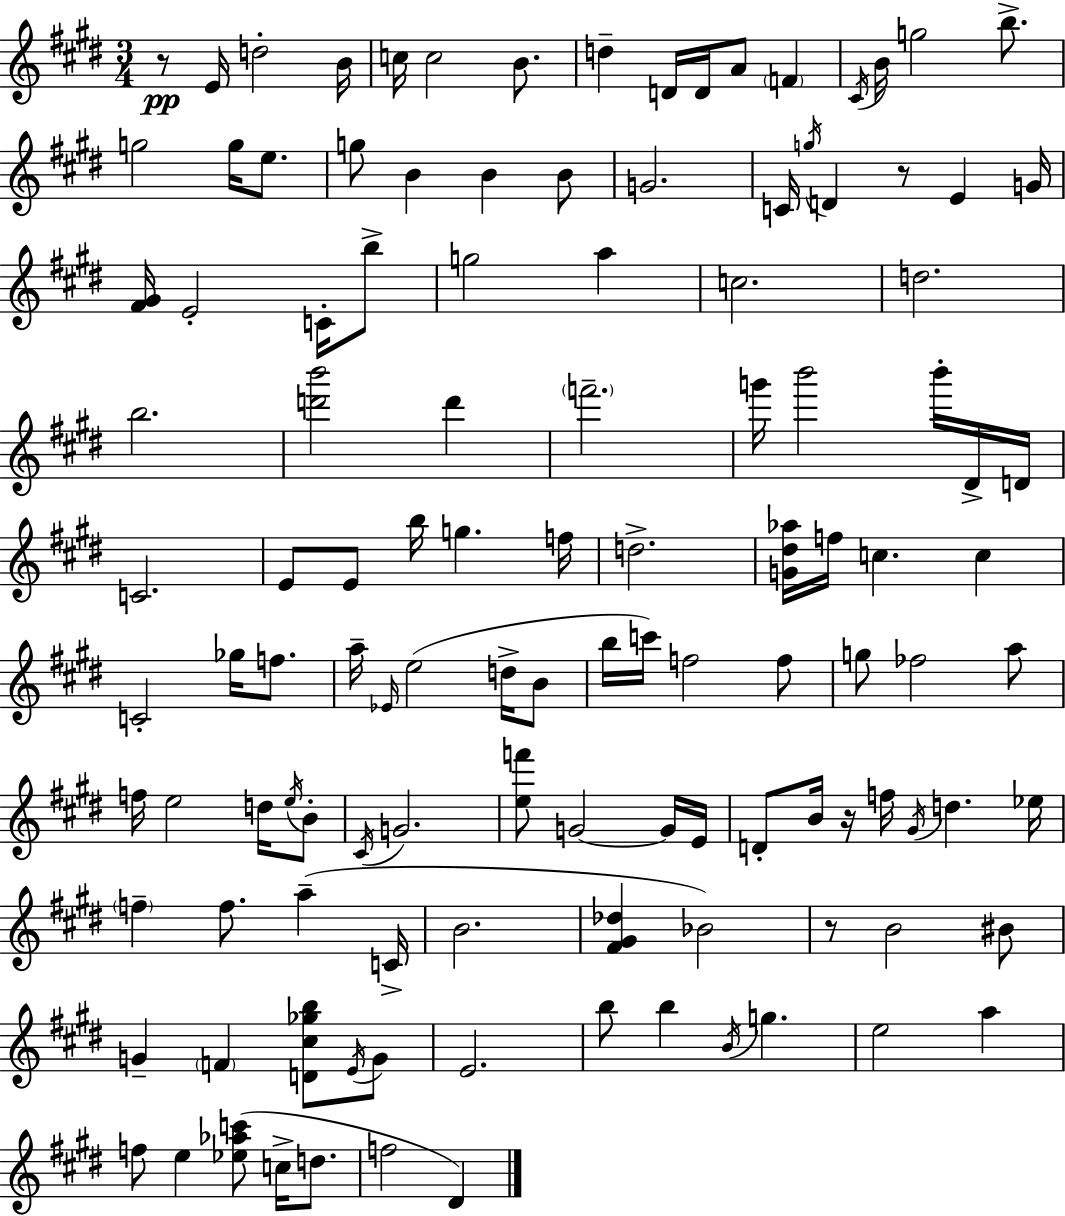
X:1
T:
M:3/4
L:1/8
K:E
!pp!z E/2 .=d4 B/2 | =c/2 =c4 B3/2 | !tenuto!=d2 =D/2 =D/2 A =F2 | {/C/2} B/2 =g4 !accent!b3/2 |
=g4 =g/2 e3/2 | =g B2 B2 B | =G6 | =C/2 {/=g/2} =D2 z E2 =G/2 |
[FG]/2 .E4 .=C/2 !accent!b | =g4 a2 | =c6 | =d6 |
b6 | [=d'b']4 =d'2 | !tenuto!=f'6 | =g'/2 b'4 .b'/2 !accent!D/2 =D/2 |
=C6 | E E b/2 =g3 =f/2 | !accent!=d6 | [=Gd_a]/2 =f/2 =c3 =c2 |
.=C4 _g/2 =f3/2 | !tenuto!a/2 {_E/2} (=e4 !accent!=d/2 B | b/2 =c'/2) =f4 =f | =g _f4 a |
=f/2 e4 =d/2 {/e/2} .B | {/C/2} =G6 | [e=f'] =G4- =G/2 E/2 | .=D B/2 z/2 =f/2 {/G/2} =d3 _e/2 |
!tenuto!=f2 =f3/2 (!tenuto!a2 !accent!=C/2 | B6 | [FG_d]2 _B4) | z B4 ^B |
!tenuto!=G2 =F2 [=Dc_gb] {/E/2} =G | E6 | b b2 {/B/2} =g3 | e4 a2 |
=f e2 ([_e_a=c'] !accent!=c/2 =d3/2 | =f4 D2) |]